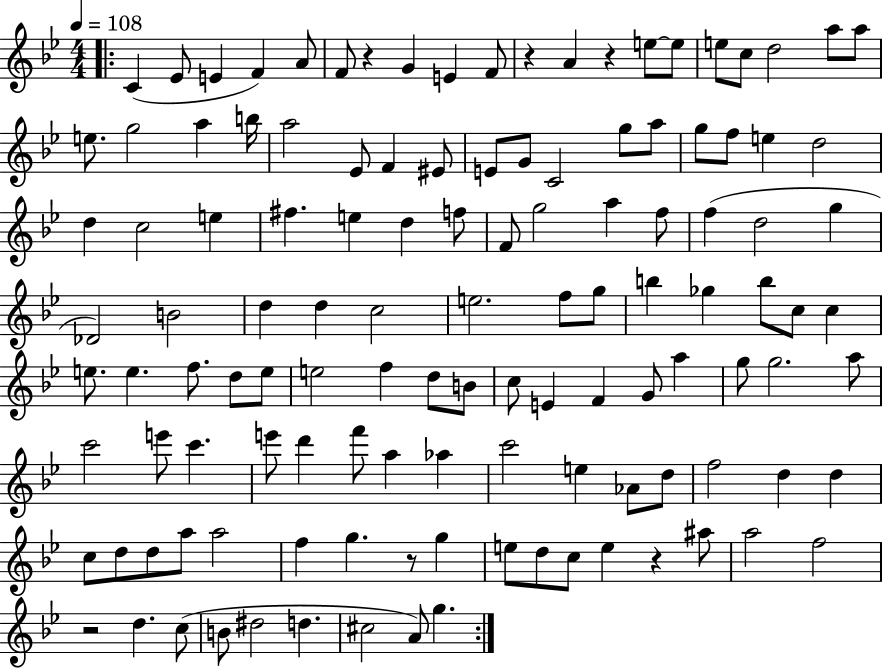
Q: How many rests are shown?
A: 6